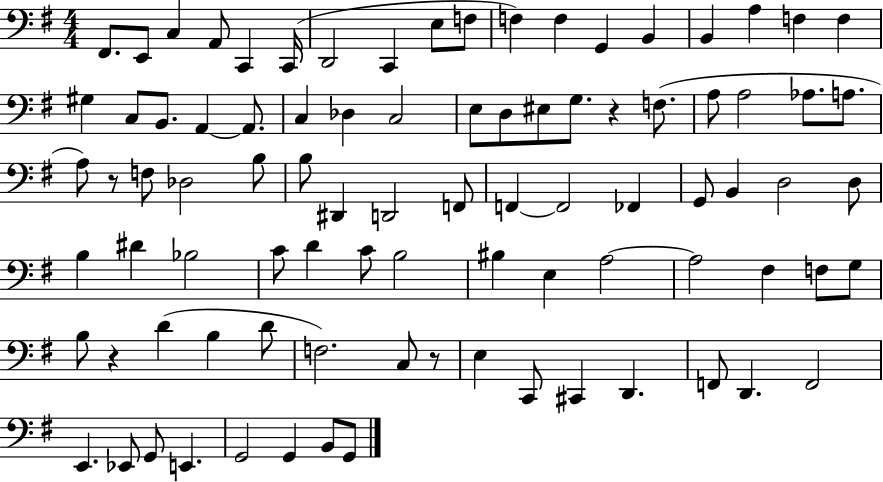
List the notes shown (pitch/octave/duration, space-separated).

F#2/e. E2/e C3/q A2/e C2/q C2/s D2/h C2/q E3/e F3/e F3/q F3/q G2/q B2/q B2/q A3/q F3/q F3/q G#3/q C3/e B2/e. A2/q A2/e. C3/q Db3/q C3/h E3/e D3/e E#3/e G3/e. R/q F3/e. A3/e A3/h Ab3/e. A3/e. A3/e R/e F3/e Db3/h B3/e B3/e D#2/q D2/h F2/e F2/q F2/h Fb2/q G2/e B2/q D3/h D3/e B3/q D#4/q Bb3/h C4/e D4/q C4/e B3/h B#3/q E3/q A3/h A3/h F#3/q F3/e G3/e B3/e R/q D4/q B3/q D4/e F3/h. C3/e R/e E3/q C2/e C#2/q D2/q. F2/e D2/q. F2/h E2/q. Eb2/e G2/e E2/q. G2/h G2/q B2/e G2/e